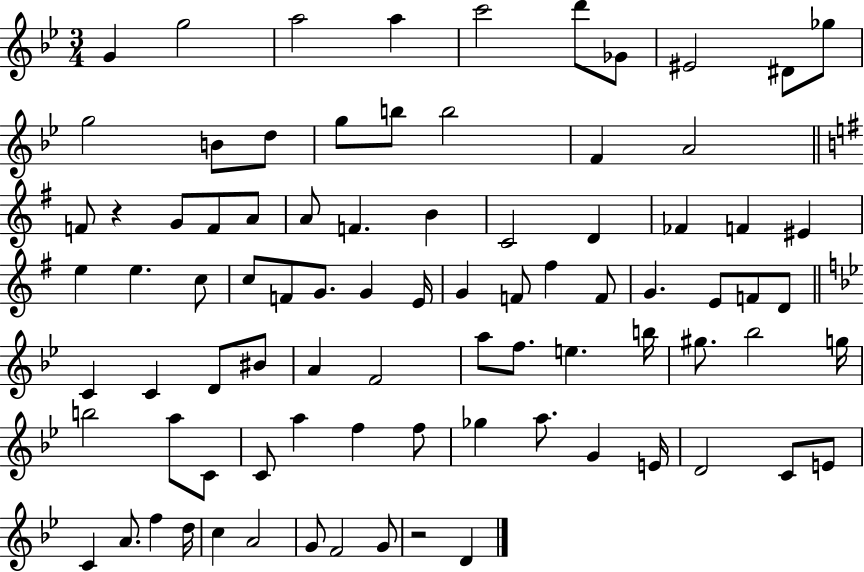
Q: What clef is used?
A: treble